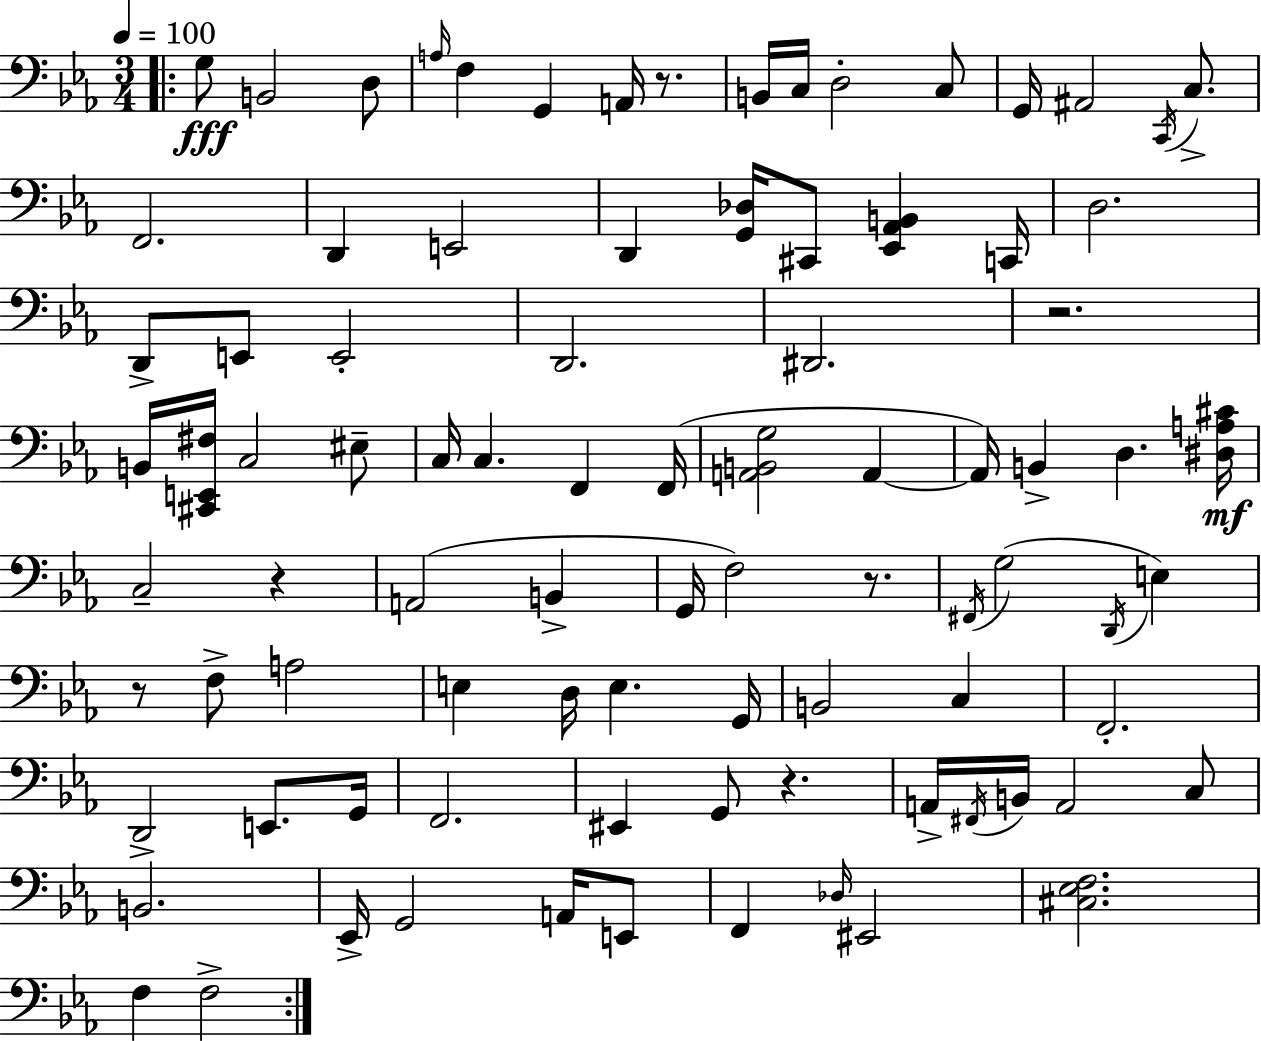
G3/e B2/h D3/e {A3/s} F3/q G2/q A2/s R/e. B2/s C3/s D3/h C3/e G2/s A#2/h {C2/s} C3/e. F2/h. D2/q E2/h D2/q [G2,Db3]/s C#2/e [Eb2,Ab2,B2]/q C2/s D3/h. D2/e E2/e E2/h D2/h. D#2/h. R/h. B2/s [C#2,E2,F#3]/s C3/h E#3/e C3/s C3/q. F2/q F2/s [A2,B2,G3]/h A2/q A2/s B2/q D3/q. [D#3,A3,C#4]/s C3/h R/q A2/h B2/q G2/s F3/h R/e. {F#2/s} G3/h {D2/s} E3/q R/e F3/e A3/h E3/q D3/s E3/q. G2/s B2/h C3/q F2/h. D2/h E2/e. G2/s F2/h. E#2/q G2/e R/q. A2/s {F#2/s} B2/s A2/h C3/e B2/h. Eb2/s G2/h A2/s E2/e F2/q {Db3/s} E#2/h [C#3,Eb3,F3]/h. F3/q F3/h